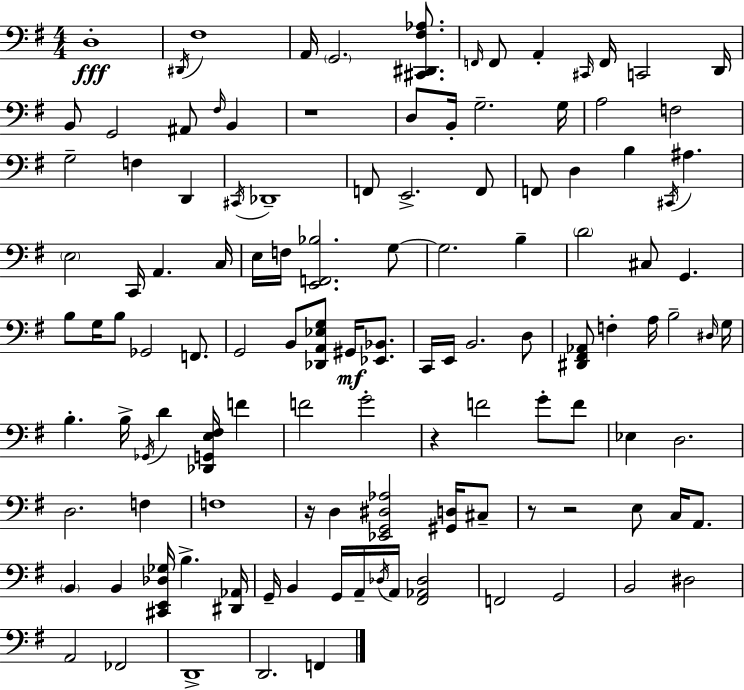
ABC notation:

X:1
T:
M:4/4
L:1/8
K:Em clef=bass
!fff!.D,8 | {/^D,,/2} F,8 | A,,/2 G,,6 [^C,,^D,,F,_A,]3/2 | {=F,,/2} =F,, .A,,2 {^C,,/2} =F,,/2 =C,,4 D,,/2 |
B,, G,,4 ^A,, {F,/2} B,,2 | z8 | D, .B,,/2 !tenuto!G,6 G,/2 | A,4 =F,4 |
!tenuto!G,4 =F,2 D,,2 | {/^C,,/2} !tenuto!_D,,8 | =F,, !accent!E,,6 =F,, | =F,, D,2 B,2 {/^C,,/2} ^A,3 |
E,4 C,,/2 A,,3 C,/2 | E,/2 =F,/2 [E,,=F,,_B,]6 G,- | G,6 !tenuto!B,2 | D4 ^C, G,,3 |
B, G,/2 B, _G,,4 =F,,3/2 | G,,4 B,, [_D,,A,,_E,G,] !mf!^G,,/2 [_E,,_B,,]3/2 | C,,/2 E,,/2 B,,6 D, | [^D,,F,,_A,,] .=F,2 =A,/2 !tenuto!B,4 {^D,/2} G,/2 |
.B,3 !accent!B,/2 {/_G,,/2} D2 [_D,,=G,,E,F,]/2 =F2 | =F4 .G4 | z2 =F4 .G =F | _E,2 D,6 |
D,6 =F,2 | =F,8 | z/2 D,2 [_E,,G,,^D,_A,]4 [^G,,=D,]/2 !tenuto!^C, | z z4 E, C,/2 A,,3/2 |
B,,2 B,,2 [^C,,E,,_D,_G,]/2 !accent!B,3 [^D,,_A,,]/2 | !tenuto!G,,/2 B,,2 G,,/2 !tenuto!A,,/2 {/_D,/2} A,,/2 [F,,_A,,_D,]4 | =F,,4 G,,4 | B,,4 ^D,4 |
A,,4 _F,,4 | !accent!D,,8 | D,,6 =F,,2 |]